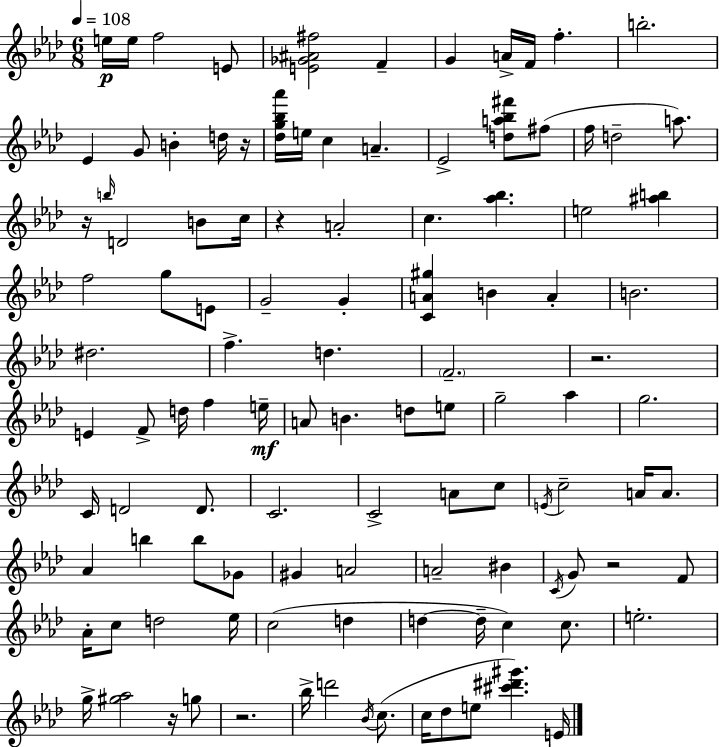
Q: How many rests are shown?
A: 7